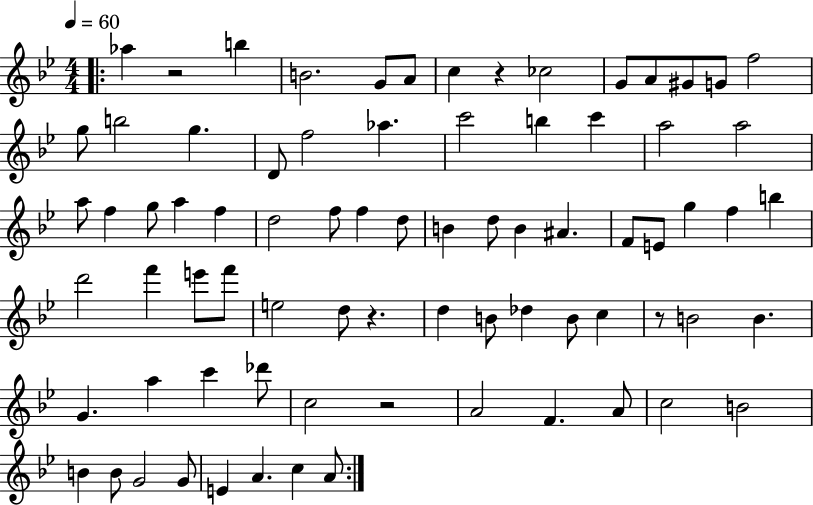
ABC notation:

X:1
T:
M:4/4
L:1/8
Q:1/4=60
K:Bb
|: _a2 z4 =b2 | =B6 G A | c2 z2 _c4 | G A ^G =G f4 |
g =b4 g3 | D f4 _a3 | c'4 =b2 c'2 | a4 a4 |
a f2 g a2 f2 | d4 f f2 d | =B2 d =B2 ^A3 | F =E g2 f2 =b2 |
d'4 f'2 =e' f' | =e4 d z3 | d2 =B _d2 =B c2 | z =B4 =B3 |
G3 a2 c'2 _d' | c4 z4 | A4 F3 A | c4 =B4 |
=B2 =B G4 G | =E2 A3 c2 A :|